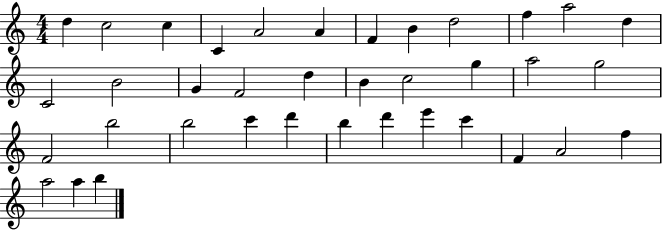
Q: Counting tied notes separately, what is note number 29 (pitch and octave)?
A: D6